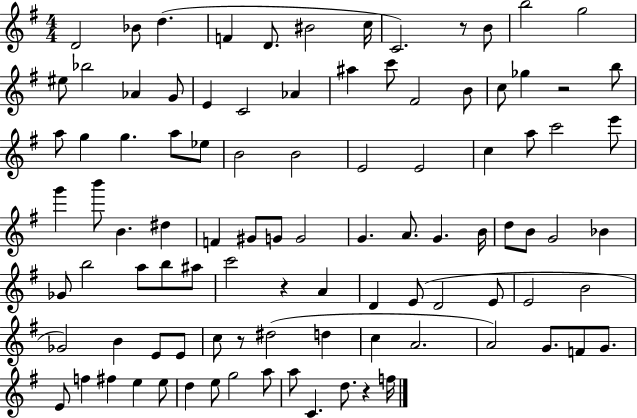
D4/h Bb4/e D5/q. F4/q D4/e. B#4/h C5/s C4/h. R/e B4/e B5/h G5/h E#5/e Bb5/h Ab4/q G4/e E4/q C4/h Ab4/q A#5/q C6/e F#4/h B4/e C5/e Gb5/q R/h B5/e A5/e G5/q G5/q. A5/e Eb5/e B4/h B4/h E4/h E4/h C5/q A5/e C6/h E6/e G6/q B6/e B4/q. D#5/q F4/q G#4/e G4/e G4/h G4/q. A4/e. G4/q. B4/s D5/e B4/e G4/h Bb4/q Gb4/e B5/h A5/e B5/e A#5/e C6/h R/q A4/q D4/q E4/e D4/h E4/e E4/h B4/h Gb4/h B4/q E4/e E4/e C5/e R/e D#5/h D5/q C5/q A4/h. A4/h G4/e. F4/e G4/e. E4/e F5/q F#5/q E5/q E5/e D5/q E5/e G5/h A5/e A5/e C4/q. D5/e. R/q F5/s